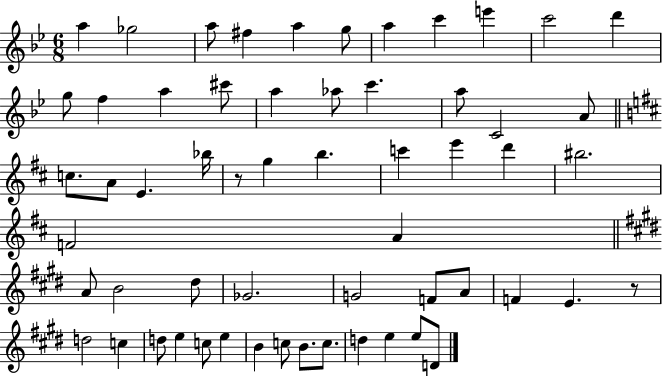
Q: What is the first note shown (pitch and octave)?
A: A5